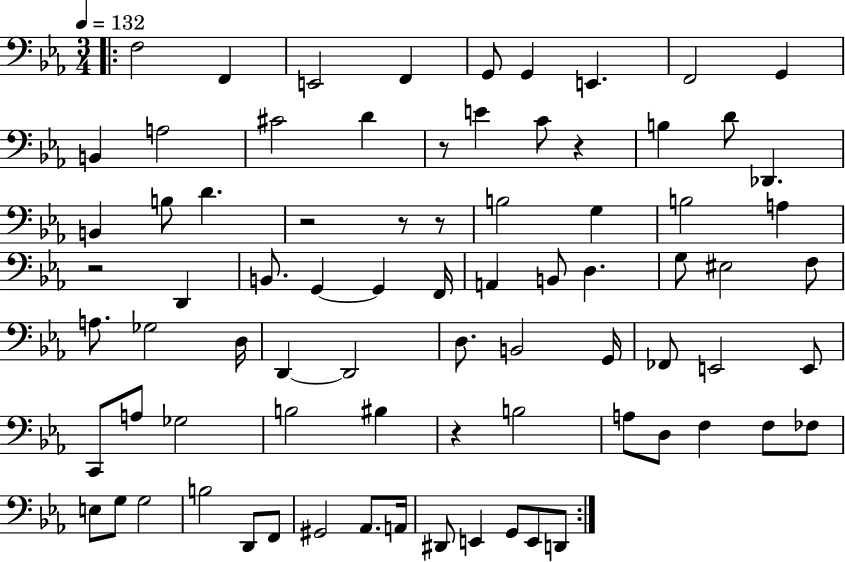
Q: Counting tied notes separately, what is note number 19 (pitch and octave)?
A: B2